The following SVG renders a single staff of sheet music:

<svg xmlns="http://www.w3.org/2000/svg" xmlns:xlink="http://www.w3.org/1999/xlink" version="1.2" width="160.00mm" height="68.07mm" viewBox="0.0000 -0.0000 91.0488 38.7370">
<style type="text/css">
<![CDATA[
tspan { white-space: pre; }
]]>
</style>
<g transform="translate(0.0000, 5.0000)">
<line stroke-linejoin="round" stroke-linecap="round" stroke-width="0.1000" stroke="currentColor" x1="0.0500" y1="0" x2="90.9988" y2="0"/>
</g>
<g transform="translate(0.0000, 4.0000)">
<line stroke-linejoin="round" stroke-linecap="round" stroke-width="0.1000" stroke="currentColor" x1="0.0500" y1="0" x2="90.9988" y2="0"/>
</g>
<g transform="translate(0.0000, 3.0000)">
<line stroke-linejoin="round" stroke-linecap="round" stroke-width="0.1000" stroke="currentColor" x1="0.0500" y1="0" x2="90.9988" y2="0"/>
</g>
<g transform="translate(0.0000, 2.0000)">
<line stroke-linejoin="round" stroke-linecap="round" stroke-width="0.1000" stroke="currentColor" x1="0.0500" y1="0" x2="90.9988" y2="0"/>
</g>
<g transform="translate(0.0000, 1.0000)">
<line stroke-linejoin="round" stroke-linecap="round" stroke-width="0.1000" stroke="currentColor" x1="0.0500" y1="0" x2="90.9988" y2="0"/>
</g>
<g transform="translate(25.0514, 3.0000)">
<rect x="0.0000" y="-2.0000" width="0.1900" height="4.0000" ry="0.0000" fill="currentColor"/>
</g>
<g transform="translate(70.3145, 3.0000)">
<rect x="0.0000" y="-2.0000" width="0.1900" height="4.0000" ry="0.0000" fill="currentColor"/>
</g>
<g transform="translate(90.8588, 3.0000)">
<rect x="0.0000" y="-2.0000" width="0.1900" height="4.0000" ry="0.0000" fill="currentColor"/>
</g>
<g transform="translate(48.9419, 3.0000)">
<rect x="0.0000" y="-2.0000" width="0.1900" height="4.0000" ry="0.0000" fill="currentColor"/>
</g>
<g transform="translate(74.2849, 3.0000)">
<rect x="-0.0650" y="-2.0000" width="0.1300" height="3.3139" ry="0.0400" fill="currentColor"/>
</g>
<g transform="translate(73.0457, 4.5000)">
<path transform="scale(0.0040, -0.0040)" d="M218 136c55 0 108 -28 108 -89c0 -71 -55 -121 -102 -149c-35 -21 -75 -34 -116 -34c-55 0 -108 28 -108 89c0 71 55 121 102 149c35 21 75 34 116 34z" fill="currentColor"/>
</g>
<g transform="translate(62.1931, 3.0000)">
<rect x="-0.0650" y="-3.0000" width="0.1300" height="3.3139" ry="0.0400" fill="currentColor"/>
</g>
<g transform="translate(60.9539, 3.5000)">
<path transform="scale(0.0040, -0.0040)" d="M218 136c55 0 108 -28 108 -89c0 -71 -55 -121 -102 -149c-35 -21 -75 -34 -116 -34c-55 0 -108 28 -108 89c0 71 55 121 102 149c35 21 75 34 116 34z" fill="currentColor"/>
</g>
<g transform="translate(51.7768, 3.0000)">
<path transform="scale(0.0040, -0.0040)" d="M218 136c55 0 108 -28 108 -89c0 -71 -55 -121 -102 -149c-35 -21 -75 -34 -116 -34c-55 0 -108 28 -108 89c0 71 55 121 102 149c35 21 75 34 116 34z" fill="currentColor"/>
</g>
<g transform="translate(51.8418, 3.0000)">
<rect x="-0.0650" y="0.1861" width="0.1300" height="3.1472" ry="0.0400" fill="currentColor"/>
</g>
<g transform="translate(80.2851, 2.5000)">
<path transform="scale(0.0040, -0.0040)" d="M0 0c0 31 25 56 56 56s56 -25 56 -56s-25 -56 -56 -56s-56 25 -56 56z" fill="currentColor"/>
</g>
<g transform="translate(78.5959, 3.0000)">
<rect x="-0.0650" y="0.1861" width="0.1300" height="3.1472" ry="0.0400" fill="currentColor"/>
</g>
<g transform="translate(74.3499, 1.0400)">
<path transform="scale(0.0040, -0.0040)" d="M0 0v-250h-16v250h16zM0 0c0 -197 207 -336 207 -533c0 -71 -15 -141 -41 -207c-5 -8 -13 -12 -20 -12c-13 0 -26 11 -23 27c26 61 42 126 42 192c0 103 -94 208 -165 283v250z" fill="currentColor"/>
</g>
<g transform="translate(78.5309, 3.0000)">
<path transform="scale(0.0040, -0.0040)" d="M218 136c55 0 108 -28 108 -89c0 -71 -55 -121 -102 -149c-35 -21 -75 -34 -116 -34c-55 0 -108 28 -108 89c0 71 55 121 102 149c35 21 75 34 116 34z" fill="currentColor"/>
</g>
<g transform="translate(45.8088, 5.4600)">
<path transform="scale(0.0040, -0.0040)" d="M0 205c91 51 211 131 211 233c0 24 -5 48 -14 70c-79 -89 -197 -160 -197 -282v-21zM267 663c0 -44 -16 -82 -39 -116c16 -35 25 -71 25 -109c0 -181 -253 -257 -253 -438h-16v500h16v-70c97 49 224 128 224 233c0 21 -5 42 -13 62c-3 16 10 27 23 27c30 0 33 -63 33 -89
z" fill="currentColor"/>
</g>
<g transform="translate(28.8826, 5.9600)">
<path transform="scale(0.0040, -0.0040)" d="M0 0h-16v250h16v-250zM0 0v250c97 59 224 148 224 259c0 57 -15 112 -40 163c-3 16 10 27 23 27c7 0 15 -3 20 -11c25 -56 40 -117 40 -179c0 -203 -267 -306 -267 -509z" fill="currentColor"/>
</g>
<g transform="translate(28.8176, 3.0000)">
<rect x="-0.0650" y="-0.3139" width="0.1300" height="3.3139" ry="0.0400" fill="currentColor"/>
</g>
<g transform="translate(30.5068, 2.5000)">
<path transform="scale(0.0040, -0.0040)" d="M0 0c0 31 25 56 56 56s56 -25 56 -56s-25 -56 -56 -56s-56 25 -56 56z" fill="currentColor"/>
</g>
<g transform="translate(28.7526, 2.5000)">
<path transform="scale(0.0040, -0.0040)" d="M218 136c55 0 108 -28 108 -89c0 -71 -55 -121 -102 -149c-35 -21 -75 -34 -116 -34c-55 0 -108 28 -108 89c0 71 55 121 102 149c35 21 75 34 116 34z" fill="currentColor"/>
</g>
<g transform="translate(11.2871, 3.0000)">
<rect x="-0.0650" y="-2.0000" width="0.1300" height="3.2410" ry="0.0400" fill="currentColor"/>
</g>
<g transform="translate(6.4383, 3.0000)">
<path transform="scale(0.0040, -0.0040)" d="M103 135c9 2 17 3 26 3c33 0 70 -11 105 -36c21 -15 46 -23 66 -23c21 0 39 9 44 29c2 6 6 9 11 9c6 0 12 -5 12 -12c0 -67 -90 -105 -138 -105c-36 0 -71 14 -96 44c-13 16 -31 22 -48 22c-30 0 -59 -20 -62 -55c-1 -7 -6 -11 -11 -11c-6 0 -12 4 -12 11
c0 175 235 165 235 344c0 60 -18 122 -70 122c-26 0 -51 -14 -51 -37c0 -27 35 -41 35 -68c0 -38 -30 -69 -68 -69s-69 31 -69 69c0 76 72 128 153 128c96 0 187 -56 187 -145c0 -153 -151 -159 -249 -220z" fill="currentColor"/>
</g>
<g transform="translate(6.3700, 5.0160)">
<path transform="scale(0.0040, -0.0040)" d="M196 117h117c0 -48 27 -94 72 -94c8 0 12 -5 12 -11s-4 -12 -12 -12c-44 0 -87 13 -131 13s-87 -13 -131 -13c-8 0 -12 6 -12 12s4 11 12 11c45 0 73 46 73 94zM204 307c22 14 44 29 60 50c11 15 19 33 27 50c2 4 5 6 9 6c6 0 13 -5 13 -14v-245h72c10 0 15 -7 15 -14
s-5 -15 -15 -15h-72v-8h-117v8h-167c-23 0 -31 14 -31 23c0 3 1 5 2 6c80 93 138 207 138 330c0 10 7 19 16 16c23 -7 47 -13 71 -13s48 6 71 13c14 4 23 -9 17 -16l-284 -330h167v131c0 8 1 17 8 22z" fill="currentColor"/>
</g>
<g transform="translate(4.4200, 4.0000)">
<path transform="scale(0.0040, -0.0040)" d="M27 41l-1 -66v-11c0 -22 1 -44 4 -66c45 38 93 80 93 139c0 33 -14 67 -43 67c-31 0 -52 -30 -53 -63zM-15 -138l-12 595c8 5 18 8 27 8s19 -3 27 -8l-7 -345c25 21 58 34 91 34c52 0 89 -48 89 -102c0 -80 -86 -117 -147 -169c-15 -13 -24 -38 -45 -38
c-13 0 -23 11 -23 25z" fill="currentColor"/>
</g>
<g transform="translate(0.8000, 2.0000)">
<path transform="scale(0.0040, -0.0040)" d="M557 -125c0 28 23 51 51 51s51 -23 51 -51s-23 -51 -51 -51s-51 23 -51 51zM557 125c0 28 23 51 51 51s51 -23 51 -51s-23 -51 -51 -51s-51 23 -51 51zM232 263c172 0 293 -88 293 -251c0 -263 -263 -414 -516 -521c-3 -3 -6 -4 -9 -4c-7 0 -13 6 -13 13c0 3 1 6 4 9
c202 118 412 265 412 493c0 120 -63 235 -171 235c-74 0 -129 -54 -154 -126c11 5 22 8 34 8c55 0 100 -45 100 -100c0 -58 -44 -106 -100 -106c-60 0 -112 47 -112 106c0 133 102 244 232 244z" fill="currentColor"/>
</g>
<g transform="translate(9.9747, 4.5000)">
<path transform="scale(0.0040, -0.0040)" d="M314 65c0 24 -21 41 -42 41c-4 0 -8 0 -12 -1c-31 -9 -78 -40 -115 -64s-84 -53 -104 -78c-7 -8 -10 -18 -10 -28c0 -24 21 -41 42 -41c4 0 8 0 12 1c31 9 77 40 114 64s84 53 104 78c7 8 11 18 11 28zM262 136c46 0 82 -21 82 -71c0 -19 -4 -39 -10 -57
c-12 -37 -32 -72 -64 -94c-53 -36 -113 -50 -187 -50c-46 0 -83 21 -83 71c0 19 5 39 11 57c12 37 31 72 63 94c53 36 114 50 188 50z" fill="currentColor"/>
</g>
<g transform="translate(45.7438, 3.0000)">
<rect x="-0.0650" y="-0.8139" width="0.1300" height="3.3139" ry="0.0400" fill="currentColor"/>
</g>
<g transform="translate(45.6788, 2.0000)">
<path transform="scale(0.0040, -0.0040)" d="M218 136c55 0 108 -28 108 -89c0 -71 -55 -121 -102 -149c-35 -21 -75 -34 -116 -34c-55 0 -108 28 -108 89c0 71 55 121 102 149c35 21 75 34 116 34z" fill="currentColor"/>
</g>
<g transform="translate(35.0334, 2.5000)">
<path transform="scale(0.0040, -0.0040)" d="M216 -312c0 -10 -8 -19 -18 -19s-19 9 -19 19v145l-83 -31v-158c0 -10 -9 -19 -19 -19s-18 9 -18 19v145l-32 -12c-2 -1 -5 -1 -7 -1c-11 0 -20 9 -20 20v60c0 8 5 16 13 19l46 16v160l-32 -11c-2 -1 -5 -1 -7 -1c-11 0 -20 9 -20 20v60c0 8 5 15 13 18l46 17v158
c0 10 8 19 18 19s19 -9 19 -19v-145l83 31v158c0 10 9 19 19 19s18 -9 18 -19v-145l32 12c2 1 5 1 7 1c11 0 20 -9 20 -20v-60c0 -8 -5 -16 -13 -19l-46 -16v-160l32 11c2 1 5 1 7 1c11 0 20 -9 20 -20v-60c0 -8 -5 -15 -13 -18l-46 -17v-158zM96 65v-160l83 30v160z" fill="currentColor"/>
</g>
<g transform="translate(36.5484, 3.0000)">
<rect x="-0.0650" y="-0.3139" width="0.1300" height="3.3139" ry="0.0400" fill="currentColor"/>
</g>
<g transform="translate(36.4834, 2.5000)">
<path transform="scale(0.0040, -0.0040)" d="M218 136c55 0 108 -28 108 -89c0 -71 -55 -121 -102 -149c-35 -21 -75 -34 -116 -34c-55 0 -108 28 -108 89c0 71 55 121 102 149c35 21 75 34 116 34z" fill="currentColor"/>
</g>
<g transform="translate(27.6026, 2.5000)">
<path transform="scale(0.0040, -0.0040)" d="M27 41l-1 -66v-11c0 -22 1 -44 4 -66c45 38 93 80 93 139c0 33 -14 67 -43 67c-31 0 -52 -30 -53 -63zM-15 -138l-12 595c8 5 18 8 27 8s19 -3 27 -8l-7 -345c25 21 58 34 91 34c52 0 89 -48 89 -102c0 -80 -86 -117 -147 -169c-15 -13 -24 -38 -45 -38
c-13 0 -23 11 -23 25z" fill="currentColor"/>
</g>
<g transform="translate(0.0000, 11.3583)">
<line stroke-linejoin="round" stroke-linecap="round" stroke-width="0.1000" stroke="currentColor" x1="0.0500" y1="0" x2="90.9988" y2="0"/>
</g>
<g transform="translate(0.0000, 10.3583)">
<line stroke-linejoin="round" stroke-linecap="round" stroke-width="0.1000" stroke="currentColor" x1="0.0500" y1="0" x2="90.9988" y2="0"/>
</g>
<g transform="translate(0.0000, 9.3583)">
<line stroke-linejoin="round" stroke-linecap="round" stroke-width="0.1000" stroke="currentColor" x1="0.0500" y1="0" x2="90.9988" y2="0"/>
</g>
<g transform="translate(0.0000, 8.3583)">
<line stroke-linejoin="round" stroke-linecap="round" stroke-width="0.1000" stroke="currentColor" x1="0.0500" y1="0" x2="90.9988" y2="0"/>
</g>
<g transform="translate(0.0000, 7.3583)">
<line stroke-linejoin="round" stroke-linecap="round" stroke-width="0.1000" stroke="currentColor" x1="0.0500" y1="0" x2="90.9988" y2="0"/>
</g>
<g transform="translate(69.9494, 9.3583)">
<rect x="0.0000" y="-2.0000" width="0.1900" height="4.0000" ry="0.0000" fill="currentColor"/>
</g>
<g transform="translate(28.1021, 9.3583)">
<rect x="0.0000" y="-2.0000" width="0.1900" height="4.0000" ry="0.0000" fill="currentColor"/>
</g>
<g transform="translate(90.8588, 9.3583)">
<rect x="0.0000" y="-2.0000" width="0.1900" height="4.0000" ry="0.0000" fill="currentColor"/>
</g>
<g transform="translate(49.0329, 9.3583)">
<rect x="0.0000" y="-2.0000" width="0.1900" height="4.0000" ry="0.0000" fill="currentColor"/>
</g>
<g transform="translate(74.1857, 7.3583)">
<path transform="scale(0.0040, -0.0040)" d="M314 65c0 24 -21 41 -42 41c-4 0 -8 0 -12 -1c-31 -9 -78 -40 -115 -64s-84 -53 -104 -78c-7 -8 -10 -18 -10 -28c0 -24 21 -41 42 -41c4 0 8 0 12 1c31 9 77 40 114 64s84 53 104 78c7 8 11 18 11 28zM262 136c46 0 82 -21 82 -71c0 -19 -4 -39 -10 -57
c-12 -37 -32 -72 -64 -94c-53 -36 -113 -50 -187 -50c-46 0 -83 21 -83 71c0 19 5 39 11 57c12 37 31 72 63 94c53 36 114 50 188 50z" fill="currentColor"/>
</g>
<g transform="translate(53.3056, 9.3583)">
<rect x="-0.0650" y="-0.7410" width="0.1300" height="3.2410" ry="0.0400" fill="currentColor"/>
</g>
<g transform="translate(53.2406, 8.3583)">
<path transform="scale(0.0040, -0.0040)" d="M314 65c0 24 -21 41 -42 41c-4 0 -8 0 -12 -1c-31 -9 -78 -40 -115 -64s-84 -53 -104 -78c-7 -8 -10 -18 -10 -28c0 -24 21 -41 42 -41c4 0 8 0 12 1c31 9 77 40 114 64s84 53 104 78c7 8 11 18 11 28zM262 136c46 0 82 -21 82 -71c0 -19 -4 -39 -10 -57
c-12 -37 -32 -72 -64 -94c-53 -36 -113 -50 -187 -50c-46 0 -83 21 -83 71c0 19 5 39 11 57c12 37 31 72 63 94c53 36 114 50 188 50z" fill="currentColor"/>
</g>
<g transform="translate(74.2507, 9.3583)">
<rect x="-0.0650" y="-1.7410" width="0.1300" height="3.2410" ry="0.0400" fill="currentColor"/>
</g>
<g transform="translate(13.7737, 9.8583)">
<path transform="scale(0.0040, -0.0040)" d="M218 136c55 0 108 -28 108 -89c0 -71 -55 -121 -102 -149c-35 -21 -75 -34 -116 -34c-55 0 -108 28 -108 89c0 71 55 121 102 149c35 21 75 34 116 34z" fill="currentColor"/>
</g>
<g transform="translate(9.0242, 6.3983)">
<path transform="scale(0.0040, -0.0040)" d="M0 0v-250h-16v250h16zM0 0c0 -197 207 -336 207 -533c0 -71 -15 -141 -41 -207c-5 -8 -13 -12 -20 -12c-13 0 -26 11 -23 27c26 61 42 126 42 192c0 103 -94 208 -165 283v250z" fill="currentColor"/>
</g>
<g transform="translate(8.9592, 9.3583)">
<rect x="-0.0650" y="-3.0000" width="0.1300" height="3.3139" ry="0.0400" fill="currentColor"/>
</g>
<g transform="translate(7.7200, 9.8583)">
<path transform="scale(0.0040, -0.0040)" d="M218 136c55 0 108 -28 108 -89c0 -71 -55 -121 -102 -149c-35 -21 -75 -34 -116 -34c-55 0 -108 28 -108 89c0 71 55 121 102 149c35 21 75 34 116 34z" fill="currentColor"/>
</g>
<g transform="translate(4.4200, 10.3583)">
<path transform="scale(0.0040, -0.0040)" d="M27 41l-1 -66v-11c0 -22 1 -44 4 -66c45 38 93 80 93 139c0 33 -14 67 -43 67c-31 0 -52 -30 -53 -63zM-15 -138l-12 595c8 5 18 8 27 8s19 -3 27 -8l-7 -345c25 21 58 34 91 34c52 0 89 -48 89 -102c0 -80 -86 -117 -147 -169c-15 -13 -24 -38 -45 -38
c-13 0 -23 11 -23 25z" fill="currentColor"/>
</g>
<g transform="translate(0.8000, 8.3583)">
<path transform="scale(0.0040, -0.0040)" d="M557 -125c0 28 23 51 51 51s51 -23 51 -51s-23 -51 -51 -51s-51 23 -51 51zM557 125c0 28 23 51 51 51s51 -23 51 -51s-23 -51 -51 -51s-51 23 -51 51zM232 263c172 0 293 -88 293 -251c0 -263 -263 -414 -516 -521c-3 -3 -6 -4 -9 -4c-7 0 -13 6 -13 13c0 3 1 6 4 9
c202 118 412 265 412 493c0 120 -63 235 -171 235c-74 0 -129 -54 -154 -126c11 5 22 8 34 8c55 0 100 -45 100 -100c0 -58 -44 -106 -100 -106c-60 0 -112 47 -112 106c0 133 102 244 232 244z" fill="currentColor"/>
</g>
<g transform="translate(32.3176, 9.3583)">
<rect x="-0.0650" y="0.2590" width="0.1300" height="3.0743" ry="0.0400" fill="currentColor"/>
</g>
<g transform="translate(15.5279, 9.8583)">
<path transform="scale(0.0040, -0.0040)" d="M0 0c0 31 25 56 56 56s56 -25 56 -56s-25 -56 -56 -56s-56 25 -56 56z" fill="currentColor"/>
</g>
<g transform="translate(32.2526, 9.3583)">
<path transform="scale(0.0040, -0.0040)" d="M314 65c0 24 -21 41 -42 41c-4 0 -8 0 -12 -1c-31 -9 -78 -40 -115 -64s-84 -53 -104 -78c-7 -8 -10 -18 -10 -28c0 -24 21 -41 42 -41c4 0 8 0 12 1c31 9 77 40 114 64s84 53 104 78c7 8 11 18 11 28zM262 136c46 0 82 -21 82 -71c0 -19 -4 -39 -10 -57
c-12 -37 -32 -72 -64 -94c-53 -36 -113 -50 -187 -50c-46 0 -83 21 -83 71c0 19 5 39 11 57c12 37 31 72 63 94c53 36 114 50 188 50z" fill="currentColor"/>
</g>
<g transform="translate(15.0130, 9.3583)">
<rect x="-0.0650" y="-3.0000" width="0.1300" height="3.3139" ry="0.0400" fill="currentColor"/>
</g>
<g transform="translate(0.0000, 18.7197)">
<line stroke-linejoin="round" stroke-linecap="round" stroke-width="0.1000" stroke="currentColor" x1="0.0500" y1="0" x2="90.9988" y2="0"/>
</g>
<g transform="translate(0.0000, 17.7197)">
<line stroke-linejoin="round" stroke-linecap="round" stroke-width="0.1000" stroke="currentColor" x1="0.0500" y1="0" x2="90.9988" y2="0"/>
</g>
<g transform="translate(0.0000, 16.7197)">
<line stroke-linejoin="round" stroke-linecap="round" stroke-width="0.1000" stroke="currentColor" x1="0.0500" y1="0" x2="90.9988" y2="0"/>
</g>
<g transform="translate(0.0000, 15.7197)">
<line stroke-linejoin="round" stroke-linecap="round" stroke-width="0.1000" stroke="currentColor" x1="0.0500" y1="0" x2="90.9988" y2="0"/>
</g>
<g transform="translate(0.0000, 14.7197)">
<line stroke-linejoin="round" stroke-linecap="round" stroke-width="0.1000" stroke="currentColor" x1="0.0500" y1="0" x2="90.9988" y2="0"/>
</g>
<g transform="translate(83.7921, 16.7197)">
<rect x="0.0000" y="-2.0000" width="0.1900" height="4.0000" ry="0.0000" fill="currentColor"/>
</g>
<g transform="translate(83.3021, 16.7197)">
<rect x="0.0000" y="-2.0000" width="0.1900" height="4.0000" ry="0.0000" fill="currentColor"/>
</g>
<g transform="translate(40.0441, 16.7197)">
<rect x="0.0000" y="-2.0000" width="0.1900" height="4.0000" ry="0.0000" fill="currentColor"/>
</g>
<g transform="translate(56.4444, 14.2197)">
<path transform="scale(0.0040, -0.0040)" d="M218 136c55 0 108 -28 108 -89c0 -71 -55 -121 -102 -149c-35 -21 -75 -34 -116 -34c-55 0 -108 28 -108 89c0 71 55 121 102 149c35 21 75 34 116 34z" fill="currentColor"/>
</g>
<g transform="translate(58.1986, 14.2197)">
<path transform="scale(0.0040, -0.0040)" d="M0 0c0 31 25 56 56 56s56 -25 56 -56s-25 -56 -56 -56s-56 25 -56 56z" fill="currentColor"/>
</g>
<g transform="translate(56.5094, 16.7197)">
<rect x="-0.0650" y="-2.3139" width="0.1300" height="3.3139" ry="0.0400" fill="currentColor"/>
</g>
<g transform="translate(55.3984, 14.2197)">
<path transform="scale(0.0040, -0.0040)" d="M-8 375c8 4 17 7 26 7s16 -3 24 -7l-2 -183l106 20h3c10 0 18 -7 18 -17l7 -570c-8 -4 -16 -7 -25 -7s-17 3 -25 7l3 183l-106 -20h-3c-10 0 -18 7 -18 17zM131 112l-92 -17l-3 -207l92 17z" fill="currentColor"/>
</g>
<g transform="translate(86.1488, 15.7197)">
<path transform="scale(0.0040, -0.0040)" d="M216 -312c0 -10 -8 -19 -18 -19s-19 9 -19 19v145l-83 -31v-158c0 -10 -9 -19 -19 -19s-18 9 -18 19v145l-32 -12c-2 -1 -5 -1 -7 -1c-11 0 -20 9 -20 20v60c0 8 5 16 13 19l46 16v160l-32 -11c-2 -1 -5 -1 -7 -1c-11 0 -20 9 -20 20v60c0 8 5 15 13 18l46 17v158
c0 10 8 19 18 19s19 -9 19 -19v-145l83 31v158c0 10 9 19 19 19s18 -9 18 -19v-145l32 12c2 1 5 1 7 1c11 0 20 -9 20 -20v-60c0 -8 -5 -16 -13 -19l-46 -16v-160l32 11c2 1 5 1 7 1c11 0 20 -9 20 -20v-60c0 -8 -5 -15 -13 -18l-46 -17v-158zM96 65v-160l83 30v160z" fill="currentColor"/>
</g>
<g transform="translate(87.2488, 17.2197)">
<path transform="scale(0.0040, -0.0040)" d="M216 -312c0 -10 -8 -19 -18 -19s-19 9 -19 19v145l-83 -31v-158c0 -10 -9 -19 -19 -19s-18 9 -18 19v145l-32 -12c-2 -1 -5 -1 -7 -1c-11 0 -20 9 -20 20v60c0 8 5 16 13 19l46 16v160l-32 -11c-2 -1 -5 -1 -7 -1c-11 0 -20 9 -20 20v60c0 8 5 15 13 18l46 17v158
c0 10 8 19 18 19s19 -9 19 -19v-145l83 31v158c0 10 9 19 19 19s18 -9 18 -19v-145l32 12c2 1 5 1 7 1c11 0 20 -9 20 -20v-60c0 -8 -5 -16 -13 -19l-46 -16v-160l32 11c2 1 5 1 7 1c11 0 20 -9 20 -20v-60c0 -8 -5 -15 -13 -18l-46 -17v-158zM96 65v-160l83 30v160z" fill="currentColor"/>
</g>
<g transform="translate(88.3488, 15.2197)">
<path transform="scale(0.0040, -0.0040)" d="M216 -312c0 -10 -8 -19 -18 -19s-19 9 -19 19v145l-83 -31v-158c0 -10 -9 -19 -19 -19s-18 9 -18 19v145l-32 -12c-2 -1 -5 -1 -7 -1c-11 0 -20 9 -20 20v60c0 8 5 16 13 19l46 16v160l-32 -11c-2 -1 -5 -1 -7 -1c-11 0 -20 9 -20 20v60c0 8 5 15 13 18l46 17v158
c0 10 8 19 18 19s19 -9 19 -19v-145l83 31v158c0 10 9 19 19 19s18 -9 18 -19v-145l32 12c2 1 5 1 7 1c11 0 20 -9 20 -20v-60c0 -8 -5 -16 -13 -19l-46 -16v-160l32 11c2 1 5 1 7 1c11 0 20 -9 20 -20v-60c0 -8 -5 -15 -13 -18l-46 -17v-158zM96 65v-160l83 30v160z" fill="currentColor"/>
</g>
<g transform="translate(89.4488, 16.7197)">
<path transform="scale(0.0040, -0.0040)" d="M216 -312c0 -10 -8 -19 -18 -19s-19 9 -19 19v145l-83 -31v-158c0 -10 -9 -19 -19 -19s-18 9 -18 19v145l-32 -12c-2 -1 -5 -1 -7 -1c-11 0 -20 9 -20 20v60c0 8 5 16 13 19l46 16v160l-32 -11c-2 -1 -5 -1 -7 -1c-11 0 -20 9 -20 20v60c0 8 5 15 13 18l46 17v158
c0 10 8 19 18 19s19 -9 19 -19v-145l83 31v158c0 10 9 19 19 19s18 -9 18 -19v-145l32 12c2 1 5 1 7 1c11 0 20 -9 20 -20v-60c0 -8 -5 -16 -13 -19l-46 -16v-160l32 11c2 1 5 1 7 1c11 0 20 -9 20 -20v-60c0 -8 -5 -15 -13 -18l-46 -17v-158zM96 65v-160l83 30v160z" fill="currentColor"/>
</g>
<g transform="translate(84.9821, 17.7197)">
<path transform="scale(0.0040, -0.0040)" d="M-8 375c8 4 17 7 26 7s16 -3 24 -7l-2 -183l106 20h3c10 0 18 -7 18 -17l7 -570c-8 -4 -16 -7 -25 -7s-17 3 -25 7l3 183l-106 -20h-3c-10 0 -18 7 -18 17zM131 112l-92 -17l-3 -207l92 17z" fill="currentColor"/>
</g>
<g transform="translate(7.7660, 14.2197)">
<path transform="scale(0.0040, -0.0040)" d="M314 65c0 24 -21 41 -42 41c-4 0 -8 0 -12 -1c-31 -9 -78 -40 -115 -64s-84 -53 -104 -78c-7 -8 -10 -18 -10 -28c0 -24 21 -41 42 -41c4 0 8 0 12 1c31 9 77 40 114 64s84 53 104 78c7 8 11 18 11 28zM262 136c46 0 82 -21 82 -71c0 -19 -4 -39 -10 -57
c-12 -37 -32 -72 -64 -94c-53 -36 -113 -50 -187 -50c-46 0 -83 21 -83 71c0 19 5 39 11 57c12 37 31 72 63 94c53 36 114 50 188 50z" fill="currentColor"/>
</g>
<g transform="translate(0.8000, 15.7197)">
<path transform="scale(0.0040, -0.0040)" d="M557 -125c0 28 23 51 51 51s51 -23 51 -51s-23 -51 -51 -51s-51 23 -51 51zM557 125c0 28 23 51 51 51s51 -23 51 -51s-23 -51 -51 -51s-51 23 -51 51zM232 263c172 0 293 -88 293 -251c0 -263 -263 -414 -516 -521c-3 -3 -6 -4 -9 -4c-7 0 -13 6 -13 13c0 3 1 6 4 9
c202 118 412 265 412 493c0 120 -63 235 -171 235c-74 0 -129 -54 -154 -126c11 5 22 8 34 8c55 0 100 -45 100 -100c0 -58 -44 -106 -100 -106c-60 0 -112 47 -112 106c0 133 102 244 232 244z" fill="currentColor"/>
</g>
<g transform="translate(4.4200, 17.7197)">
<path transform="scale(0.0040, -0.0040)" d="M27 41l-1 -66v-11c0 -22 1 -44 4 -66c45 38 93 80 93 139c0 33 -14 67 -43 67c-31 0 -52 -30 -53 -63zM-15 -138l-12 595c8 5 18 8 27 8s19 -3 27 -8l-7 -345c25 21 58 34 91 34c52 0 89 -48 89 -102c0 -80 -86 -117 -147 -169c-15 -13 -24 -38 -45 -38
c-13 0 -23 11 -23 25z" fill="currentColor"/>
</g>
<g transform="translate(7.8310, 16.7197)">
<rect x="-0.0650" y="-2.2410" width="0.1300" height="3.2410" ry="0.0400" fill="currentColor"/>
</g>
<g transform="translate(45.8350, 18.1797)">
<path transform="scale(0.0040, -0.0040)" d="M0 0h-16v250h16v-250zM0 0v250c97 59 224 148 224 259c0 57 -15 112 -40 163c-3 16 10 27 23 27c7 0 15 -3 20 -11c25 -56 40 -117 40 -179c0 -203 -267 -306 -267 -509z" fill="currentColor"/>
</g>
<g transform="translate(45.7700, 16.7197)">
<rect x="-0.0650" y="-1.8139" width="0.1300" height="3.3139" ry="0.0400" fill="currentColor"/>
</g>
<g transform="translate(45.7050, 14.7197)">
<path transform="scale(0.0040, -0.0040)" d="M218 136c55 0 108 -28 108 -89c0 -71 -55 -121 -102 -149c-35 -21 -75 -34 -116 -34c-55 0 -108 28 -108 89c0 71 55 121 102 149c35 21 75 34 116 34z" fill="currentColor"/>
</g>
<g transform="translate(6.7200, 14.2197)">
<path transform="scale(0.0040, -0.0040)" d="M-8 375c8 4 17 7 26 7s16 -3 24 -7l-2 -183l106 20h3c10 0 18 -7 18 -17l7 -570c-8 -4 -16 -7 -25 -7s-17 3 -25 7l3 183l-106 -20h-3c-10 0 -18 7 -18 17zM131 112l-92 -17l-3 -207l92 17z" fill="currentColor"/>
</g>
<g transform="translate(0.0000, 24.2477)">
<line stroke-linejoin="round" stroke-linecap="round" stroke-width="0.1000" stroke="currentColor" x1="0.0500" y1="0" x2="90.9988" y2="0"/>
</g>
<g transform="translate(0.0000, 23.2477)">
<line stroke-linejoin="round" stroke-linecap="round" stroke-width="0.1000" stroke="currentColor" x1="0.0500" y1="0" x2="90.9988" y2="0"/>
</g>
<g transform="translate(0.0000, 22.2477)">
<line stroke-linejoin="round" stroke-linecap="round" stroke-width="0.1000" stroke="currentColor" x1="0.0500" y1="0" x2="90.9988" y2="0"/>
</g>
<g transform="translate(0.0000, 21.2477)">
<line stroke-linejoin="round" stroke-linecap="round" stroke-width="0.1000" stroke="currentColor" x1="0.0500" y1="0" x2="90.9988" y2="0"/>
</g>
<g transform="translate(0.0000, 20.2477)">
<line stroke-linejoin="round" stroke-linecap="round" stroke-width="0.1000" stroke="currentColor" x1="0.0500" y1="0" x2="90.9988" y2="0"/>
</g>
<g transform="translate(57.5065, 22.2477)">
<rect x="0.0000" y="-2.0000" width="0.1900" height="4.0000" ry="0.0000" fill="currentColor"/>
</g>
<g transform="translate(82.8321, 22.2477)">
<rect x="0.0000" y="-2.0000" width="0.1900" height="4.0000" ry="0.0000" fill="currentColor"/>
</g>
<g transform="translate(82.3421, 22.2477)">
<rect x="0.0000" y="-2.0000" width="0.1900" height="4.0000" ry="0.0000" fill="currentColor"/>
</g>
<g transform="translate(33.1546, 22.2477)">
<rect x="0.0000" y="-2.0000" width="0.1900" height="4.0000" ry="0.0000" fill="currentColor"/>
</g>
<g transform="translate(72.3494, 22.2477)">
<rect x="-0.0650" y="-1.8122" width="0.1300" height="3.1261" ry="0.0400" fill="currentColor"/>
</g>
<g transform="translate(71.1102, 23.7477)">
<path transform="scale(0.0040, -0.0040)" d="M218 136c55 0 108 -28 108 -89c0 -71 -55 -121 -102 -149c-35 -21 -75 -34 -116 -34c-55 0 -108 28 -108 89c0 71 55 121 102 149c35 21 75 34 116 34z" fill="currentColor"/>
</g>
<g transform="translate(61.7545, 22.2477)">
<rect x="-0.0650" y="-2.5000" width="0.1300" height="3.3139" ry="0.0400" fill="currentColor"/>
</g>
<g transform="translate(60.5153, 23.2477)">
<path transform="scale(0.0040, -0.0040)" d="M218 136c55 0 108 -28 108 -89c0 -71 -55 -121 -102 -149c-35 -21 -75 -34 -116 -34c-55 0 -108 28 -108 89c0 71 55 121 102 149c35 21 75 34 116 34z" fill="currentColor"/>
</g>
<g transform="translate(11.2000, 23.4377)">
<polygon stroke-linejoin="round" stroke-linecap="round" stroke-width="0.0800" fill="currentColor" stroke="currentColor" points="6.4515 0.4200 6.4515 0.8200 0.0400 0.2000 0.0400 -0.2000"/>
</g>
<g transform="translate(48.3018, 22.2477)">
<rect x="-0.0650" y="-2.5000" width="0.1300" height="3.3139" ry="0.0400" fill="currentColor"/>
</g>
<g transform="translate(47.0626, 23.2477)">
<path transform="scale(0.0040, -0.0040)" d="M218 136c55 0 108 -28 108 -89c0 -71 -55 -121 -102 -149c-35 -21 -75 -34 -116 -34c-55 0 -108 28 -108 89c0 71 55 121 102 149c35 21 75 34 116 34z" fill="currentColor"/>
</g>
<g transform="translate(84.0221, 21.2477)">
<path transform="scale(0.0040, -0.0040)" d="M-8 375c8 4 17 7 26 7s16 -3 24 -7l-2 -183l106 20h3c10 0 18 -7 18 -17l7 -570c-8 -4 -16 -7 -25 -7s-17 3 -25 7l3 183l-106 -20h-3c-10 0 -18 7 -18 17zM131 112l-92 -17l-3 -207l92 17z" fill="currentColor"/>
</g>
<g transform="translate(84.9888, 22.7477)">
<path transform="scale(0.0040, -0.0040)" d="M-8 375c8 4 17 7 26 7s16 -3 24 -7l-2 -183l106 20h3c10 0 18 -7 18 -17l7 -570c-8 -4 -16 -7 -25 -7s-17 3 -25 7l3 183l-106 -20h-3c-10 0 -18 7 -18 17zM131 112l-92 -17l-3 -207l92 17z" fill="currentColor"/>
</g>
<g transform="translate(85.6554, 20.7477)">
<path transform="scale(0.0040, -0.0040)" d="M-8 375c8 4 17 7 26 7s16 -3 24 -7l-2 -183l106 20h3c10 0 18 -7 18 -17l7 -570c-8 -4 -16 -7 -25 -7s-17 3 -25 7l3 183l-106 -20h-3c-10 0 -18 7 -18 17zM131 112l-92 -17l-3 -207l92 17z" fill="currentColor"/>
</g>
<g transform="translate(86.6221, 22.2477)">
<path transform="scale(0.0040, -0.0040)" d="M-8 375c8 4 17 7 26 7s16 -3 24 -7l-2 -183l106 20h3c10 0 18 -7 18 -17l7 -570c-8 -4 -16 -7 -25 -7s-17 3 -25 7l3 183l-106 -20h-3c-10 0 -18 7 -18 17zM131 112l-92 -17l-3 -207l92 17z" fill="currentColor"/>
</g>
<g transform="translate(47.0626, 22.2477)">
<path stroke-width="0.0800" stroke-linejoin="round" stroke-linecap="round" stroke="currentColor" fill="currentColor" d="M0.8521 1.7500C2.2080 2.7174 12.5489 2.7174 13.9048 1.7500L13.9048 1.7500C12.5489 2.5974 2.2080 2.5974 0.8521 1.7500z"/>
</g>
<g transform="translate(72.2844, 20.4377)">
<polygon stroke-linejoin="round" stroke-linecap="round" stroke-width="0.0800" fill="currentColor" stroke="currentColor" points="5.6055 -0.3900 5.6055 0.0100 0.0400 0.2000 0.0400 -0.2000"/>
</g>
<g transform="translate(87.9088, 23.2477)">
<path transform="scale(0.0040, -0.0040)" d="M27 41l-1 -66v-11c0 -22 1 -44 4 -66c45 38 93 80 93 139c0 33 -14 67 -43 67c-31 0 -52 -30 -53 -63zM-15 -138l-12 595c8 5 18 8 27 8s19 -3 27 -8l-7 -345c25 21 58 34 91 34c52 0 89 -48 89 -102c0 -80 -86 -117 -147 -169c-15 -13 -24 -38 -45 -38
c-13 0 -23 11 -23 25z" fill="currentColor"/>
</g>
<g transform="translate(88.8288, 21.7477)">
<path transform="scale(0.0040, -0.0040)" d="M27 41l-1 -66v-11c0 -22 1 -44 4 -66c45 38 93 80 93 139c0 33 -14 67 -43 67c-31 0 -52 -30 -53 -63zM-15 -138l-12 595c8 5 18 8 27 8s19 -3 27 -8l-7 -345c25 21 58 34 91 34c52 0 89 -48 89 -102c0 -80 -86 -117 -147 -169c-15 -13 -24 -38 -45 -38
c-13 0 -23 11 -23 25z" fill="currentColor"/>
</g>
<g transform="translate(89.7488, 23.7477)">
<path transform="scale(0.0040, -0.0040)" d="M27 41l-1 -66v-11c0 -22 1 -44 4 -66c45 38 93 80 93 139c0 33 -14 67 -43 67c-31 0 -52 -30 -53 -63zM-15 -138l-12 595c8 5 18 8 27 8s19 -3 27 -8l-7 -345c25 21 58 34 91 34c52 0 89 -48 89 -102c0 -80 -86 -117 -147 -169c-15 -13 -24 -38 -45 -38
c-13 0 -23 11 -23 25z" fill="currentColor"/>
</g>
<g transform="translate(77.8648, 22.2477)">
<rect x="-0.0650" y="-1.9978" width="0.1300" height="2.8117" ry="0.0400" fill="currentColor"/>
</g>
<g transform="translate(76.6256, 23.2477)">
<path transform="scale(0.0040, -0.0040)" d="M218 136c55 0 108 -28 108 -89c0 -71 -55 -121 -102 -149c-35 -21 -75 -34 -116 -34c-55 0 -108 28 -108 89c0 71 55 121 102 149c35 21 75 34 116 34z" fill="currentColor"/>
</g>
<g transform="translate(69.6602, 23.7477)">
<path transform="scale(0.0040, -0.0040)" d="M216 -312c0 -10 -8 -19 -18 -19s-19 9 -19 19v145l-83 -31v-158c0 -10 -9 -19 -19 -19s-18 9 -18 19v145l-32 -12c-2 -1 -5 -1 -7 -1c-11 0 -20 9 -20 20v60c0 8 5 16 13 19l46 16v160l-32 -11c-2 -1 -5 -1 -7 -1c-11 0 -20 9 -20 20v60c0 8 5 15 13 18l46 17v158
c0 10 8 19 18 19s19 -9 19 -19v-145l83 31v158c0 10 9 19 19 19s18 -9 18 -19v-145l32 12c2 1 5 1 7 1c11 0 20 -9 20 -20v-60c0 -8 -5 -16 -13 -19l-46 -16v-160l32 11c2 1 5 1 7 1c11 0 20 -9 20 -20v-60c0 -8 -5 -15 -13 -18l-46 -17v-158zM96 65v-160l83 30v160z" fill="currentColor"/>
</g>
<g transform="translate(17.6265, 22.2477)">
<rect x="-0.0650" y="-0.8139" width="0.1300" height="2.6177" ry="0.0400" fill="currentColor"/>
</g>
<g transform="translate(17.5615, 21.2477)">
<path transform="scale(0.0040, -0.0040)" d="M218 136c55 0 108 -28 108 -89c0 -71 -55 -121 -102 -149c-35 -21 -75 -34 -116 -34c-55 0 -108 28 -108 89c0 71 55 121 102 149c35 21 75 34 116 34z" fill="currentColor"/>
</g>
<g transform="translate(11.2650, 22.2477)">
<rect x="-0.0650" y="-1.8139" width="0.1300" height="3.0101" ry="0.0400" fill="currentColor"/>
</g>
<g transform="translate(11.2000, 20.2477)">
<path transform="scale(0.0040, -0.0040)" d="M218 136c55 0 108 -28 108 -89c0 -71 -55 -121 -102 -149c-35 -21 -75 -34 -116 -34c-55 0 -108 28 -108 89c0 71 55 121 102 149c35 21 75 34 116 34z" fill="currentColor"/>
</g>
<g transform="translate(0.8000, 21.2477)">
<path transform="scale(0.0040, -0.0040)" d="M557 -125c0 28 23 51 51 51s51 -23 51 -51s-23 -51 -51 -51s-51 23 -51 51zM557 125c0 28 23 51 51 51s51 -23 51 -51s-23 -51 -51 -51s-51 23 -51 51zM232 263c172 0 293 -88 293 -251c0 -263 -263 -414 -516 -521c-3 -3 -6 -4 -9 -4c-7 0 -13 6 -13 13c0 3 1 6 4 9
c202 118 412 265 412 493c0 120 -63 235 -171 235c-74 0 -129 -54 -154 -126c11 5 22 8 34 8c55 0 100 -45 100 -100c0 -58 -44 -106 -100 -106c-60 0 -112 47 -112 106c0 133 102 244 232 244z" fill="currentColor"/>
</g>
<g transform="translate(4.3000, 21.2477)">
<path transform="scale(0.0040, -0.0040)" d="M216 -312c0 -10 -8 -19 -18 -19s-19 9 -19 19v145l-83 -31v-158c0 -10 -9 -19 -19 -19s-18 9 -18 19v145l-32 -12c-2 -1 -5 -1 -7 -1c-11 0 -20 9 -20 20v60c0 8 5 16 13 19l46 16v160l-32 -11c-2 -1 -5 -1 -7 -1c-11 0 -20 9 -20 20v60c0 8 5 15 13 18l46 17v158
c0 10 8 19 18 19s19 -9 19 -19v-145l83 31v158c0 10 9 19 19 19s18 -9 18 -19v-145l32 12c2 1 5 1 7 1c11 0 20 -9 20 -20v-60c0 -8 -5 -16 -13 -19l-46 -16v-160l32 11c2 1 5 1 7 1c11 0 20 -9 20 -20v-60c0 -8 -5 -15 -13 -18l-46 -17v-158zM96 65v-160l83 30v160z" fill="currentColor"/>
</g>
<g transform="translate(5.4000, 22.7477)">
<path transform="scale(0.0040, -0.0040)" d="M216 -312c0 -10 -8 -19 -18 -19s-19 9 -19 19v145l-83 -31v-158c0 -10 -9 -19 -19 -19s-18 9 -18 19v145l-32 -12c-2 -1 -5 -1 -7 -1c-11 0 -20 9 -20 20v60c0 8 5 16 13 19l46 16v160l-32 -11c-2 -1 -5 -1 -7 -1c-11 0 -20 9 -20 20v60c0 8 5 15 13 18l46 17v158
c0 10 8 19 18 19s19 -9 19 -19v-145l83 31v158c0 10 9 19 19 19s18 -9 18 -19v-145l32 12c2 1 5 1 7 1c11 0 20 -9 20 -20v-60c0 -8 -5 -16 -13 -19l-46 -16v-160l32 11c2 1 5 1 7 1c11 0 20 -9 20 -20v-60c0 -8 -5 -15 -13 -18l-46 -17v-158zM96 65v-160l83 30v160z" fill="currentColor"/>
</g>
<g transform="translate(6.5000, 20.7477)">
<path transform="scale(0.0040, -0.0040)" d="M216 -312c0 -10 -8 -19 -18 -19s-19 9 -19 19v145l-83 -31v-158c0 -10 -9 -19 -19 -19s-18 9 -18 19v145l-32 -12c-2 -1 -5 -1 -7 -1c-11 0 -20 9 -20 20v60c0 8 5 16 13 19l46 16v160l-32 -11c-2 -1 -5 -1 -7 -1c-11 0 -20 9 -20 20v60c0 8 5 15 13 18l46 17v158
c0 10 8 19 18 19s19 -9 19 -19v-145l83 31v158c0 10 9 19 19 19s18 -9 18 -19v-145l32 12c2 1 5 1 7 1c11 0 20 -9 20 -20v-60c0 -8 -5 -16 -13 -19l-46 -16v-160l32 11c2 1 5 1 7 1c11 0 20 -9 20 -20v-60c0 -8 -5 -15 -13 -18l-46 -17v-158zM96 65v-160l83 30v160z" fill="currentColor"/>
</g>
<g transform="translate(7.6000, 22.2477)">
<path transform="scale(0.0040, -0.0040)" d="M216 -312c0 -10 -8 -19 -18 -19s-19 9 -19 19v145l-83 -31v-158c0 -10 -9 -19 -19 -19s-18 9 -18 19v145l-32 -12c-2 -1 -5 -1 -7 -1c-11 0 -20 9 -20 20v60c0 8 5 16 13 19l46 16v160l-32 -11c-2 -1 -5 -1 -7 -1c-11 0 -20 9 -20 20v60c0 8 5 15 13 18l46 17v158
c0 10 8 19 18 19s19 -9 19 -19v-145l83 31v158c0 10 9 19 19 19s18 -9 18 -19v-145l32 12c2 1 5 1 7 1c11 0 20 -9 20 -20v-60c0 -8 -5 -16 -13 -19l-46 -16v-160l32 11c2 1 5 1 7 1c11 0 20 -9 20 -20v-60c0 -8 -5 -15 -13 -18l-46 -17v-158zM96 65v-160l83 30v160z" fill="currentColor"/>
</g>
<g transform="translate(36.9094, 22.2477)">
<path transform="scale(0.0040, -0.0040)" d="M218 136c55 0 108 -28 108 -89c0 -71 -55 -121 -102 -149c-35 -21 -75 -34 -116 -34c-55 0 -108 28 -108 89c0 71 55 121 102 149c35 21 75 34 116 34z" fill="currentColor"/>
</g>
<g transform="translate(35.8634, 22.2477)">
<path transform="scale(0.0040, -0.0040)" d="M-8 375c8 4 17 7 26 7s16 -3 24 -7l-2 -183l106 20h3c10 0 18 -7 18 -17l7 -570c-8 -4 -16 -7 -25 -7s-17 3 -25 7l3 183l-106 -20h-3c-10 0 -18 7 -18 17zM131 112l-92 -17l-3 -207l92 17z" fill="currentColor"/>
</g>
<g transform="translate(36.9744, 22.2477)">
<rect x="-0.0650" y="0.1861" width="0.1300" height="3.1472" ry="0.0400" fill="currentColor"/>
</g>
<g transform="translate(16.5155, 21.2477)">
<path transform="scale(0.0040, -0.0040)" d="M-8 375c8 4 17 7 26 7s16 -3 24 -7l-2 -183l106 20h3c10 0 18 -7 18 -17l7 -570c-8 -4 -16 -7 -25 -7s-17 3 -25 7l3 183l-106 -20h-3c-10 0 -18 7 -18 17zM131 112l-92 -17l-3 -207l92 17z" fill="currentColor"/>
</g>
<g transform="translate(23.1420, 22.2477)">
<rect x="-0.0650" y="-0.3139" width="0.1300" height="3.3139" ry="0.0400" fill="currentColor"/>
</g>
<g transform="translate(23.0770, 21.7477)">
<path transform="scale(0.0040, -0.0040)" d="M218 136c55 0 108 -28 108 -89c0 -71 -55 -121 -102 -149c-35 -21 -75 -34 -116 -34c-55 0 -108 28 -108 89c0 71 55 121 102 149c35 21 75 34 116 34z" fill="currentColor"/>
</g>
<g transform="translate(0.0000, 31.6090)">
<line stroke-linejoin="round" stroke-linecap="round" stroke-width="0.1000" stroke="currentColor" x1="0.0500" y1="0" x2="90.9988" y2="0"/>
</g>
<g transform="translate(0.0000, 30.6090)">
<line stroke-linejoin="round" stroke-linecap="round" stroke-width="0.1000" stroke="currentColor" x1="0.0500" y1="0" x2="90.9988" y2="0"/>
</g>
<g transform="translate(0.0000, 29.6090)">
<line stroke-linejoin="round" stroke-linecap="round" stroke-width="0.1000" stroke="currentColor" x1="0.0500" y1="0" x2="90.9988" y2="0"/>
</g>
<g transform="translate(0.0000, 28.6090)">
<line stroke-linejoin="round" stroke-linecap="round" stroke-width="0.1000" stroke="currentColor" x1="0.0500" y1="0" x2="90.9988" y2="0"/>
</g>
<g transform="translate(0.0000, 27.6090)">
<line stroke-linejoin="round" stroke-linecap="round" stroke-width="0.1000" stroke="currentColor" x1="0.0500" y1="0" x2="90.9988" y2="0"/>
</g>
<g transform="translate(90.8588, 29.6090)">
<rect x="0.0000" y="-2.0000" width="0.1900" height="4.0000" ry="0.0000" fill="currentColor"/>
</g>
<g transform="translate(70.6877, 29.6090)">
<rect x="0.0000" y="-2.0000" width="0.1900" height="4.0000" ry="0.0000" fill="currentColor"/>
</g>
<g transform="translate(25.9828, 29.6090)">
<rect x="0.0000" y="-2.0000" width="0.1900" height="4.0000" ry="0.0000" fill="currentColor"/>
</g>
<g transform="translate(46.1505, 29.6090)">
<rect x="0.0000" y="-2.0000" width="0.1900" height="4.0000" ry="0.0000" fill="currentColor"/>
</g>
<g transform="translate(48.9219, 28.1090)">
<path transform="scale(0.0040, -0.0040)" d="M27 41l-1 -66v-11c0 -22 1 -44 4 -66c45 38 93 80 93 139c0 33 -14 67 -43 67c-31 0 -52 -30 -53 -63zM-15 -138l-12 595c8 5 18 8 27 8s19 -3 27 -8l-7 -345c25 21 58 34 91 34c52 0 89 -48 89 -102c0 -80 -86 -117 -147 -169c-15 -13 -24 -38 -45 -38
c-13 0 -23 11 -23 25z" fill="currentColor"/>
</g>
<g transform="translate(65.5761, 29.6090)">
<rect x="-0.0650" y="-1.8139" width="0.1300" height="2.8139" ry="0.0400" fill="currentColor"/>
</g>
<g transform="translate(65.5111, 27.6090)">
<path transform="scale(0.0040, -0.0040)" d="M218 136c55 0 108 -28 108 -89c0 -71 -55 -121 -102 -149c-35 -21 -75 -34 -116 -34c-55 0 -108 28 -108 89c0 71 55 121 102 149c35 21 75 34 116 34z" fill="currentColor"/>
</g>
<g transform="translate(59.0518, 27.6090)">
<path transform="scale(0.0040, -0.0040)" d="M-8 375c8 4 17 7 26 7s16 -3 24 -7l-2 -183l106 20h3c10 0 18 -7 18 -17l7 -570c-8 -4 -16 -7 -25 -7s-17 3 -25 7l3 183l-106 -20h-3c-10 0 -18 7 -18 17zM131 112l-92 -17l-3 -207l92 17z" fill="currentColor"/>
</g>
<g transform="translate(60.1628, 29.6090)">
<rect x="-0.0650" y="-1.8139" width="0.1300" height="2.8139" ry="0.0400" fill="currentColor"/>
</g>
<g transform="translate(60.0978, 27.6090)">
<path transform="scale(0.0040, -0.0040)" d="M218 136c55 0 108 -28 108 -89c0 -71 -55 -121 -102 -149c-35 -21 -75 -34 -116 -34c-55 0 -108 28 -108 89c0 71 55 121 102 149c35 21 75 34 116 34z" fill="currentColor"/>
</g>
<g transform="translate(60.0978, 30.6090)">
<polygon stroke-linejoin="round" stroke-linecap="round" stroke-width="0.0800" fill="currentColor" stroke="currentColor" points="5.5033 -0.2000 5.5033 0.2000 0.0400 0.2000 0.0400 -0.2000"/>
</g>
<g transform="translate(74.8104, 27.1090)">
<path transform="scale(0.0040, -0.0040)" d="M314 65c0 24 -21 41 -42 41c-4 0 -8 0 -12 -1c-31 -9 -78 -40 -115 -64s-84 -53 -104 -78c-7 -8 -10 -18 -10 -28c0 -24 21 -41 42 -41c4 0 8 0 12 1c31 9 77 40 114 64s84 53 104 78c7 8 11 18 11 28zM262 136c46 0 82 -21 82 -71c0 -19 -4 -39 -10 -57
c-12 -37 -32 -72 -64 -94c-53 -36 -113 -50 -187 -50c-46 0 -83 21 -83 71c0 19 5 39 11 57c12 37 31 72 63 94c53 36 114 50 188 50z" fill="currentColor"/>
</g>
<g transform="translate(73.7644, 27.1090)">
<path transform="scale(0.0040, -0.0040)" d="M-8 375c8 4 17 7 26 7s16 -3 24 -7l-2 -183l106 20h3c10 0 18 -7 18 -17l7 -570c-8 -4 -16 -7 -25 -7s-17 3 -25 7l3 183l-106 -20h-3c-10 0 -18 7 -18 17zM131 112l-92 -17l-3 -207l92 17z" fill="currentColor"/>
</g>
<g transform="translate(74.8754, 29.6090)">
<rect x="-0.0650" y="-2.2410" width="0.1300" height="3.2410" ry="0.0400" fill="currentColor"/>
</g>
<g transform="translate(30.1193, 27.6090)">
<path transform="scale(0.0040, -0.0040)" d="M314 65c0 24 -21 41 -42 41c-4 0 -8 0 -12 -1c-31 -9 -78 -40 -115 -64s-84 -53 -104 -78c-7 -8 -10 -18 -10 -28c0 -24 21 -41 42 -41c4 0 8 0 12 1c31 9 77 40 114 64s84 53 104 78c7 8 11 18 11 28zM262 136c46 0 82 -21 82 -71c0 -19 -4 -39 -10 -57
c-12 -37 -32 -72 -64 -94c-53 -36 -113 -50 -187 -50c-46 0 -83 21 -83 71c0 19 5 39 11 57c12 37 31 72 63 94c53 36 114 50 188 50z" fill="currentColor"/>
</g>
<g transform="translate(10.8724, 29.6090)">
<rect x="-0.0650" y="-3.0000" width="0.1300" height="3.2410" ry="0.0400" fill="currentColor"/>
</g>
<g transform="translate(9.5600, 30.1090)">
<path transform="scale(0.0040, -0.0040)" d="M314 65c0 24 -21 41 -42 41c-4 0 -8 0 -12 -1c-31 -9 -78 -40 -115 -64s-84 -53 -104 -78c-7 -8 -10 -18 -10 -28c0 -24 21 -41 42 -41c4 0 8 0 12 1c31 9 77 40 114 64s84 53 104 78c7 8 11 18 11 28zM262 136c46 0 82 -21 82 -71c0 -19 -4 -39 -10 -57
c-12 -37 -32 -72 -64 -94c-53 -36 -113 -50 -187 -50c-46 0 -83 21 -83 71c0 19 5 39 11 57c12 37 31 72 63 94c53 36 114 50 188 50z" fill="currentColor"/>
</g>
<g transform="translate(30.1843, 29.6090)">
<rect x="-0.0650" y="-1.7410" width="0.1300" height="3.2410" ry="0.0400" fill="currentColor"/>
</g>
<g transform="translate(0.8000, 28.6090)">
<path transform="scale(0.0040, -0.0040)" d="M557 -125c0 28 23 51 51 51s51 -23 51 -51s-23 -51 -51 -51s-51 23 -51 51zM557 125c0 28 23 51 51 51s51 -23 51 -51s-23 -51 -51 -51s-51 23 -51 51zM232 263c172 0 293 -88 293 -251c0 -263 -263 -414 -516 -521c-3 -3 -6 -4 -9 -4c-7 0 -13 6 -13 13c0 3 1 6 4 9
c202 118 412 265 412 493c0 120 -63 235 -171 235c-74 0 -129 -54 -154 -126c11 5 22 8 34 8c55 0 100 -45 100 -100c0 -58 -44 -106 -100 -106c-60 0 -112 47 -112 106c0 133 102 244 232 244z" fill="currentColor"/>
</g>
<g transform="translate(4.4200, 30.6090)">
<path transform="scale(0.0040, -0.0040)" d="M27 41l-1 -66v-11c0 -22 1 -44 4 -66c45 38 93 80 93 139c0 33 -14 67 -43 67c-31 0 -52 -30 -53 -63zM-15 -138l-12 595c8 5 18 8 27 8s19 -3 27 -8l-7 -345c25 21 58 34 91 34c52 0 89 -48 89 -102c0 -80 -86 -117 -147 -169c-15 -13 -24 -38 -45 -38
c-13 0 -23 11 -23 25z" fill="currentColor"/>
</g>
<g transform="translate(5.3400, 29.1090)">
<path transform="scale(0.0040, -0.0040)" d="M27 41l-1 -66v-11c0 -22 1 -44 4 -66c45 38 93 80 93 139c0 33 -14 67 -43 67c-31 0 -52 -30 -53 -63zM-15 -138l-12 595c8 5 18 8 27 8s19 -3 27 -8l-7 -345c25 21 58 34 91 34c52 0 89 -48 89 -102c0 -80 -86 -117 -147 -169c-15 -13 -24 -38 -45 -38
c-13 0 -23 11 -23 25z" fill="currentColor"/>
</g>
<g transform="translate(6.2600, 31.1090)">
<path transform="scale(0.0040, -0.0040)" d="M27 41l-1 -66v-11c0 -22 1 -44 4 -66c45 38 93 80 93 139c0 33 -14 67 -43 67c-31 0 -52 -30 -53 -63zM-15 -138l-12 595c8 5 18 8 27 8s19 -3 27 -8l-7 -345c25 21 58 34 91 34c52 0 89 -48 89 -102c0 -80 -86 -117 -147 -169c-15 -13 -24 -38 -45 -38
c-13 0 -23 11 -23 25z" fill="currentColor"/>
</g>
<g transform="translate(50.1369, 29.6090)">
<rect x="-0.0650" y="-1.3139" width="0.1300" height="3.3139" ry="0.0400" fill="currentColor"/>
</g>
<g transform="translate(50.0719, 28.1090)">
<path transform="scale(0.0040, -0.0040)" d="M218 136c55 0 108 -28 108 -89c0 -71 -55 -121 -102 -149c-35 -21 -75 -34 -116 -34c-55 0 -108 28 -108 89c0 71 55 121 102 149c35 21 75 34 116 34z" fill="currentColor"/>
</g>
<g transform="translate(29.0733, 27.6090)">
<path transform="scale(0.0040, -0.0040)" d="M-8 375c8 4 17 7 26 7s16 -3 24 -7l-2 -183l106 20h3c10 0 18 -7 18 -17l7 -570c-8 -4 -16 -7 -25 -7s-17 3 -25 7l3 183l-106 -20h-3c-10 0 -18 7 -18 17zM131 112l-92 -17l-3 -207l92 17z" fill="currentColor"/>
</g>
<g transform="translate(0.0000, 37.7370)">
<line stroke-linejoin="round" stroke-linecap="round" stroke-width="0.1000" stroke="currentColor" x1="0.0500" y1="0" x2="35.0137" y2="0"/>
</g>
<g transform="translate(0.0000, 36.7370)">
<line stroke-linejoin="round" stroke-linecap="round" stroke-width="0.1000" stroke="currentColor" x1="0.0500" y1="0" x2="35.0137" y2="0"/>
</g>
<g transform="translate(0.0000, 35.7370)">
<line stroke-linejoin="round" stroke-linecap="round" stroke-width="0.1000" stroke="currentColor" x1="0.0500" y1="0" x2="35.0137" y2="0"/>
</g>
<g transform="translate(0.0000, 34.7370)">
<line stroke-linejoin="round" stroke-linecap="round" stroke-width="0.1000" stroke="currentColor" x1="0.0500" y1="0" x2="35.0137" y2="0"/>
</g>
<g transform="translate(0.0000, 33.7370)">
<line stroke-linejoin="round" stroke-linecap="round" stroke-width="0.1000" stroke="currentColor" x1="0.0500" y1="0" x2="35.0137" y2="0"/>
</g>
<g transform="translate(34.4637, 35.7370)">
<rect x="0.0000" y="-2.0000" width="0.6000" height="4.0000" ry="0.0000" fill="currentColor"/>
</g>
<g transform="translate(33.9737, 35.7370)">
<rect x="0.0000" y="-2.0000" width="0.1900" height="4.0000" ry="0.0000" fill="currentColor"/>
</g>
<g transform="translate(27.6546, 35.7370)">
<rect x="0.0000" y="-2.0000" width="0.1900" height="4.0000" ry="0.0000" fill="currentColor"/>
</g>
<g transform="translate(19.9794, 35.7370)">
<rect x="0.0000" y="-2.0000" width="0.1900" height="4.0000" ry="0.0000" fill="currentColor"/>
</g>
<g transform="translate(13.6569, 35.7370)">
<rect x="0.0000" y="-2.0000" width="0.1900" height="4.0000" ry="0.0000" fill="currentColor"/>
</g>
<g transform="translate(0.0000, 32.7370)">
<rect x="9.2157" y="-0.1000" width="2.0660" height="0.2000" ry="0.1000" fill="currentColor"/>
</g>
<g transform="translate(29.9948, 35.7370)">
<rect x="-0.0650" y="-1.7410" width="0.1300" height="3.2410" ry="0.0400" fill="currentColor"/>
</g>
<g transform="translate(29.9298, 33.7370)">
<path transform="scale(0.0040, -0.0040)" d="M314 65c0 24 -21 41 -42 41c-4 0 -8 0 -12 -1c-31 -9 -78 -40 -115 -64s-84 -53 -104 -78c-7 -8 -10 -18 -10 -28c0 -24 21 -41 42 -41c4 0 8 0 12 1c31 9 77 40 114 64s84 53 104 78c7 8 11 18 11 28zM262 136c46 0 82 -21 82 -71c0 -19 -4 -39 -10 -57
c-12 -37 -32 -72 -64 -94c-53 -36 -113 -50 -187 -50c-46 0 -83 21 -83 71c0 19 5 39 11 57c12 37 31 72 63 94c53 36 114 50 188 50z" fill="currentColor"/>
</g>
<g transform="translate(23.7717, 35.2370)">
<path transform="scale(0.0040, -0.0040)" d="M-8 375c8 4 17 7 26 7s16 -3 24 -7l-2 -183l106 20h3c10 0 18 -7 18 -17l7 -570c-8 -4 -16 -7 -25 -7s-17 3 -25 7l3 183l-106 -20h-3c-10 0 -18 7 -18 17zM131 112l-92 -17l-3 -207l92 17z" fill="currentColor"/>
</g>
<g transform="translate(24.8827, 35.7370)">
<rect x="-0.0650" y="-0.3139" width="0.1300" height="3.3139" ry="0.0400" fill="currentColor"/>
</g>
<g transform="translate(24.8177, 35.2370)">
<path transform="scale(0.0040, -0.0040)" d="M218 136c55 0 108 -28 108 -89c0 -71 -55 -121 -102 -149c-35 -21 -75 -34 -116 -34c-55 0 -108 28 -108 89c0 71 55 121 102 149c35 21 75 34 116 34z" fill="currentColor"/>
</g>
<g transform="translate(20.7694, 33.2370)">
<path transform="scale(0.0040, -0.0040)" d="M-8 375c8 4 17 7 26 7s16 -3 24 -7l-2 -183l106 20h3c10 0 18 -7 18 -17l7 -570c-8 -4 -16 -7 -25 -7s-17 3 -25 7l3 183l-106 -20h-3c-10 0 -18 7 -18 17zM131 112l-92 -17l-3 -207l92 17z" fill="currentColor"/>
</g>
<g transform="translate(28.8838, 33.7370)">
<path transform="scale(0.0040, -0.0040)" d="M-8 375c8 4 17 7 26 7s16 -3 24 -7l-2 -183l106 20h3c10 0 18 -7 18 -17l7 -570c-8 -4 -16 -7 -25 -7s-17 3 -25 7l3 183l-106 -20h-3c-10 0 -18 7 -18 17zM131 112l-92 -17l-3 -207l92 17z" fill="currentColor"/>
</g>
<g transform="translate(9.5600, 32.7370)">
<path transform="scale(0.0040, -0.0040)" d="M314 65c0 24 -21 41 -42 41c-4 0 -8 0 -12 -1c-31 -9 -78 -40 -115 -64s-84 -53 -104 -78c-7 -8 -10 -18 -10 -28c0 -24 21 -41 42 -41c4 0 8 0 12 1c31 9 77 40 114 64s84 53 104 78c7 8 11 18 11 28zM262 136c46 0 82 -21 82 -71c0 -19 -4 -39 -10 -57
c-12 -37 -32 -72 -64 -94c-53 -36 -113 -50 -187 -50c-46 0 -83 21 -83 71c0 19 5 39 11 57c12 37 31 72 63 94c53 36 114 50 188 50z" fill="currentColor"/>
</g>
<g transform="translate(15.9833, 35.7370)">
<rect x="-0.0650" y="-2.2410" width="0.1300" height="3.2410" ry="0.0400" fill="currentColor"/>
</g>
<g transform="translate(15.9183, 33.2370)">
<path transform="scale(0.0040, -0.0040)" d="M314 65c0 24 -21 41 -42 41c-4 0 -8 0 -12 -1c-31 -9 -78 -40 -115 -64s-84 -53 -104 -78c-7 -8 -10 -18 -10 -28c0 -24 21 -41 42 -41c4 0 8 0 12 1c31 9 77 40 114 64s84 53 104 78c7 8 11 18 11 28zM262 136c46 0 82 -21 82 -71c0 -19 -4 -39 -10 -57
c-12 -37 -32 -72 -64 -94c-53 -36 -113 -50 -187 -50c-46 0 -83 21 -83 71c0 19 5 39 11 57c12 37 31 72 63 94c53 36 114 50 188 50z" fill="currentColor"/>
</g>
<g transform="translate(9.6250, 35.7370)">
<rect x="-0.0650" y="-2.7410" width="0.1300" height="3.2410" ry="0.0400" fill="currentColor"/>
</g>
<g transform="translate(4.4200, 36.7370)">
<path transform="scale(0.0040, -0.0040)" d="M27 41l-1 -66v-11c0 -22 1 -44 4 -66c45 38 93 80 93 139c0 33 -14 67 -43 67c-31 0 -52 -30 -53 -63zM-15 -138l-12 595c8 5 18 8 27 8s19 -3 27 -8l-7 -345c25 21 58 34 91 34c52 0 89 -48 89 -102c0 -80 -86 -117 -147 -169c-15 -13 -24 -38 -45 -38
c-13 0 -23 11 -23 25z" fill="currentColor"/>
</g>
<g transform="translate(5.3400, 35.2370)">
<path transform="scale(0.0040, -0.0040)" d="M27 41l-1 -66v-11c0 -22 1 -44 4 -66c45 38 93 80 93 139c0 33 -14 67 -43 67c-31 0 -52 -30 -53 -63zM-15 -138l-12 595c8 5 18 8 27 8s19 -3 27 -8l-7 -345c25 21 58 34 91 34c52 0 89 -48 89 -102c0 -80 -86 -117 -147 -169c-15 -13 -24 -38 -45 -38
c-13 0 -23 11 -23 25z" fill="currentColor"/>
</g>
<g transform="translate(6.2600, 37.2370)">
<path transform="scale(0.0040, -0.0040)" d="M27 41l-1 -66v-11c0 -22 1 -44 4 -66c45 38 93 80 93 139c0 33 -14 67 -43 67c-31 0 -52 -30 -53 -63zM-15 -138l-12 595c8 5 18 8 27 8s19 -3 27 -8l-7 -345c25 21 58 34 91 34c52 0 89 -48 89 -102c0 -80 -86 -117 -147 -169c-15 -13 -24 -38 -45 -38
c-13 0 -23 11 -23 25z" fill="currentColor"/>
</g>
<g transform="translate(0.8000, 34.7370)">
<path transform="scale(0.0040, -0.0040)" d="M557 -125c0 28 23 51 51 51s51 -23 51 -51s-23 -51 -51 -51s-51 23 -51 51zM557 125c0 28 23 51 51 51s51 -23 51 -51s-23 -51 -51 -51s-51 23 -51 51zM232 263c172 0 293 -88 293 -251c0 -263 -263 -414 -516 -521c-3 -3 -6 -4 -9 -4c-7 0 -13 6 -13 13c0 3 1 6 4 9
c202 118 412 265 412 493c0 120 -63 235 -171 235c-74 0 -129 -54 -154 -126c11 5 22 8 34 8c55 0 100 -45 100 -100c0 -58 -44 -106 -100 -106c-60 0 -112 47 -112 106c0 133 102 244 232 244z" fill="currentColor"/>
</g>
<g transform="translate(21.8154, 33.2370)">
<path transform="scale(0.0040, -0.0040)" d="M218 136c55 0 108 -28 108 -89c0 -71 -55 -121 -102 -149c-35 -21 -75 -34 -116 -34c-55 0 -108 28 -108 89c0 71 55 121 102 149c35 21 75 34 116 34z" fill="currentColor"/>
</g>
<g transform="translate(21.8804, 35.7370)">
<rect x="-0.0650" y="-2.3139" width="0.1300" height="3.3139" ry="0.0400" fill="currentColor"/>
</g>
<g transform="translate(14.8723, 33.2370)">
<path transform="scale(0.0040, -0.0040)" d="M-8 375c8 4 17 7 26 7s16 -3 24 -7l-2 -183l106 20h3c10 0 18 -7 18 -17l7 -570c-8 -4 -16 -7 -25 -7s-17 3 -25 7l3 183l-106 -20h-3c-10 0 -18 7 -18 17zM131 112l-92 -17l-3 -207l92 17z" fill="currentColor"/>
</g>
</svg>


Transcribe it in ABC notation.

X:1
T:
M:2/4
L:1/8
K:F clef=bass
A,,4 | _E,3/2 ^E,2 F,/2 | D,2 C,2 | A,, D,3 |
C, C,3 | D,4 | F,4 | A,4 |
=B,4 | A, =B,3 ||
K:E clef=bass
A, =F, E,2 | =D,2 B,,2- | B,,2 ^A,, B,, ||
K:Eb clef=bass
C,4 | =A,4 | _G,2 =A, =A, | =B,4 |
C4 | =B,4 | =B,2 =E,2 | =A,4 |]